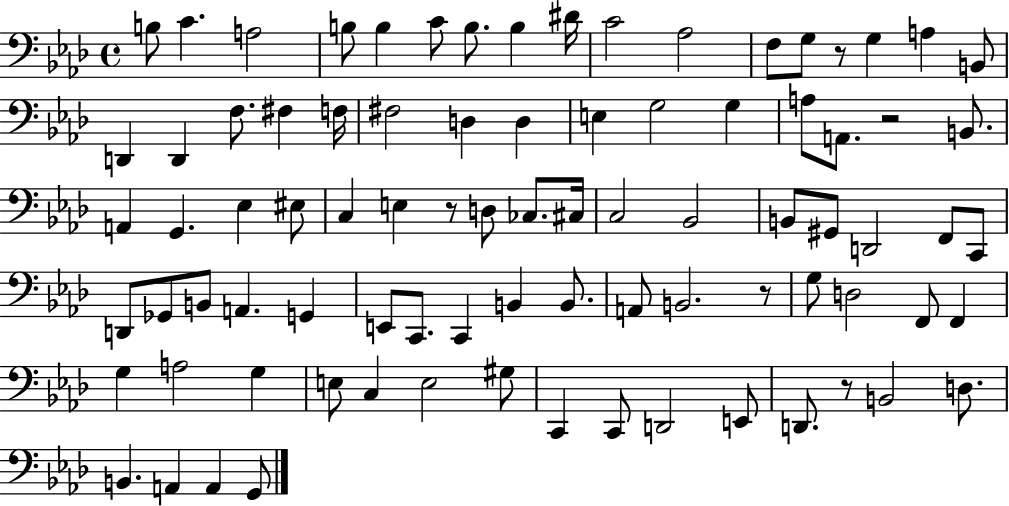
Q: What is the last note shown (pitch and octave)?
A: G2